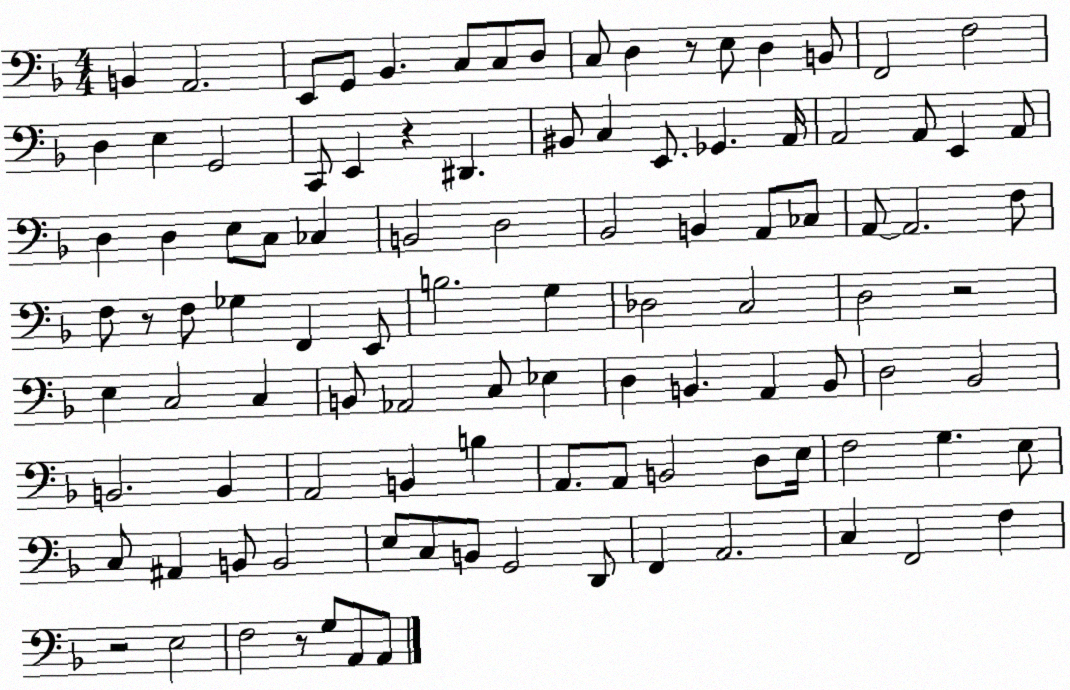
X:1
T:
M:4/4
L:1/8
K:F clef=bass
=B,,2 A,,6 | E,, G,, B,,3 C, C, D, | C, D,2 z E, D,2 =B,, | F,,4 F,4 |
D,2 E,2 G,,4 | C,, E,,2 z2 ^D,,3 | ^B,, C,2 E,,3/2 _G,,3 A,,/2 | A,,4 A,, E,,2 A,, |
D,2 D,2 E, C, _C,2 | =B,,4 D,4 | B,,4 =B,,2 A,, _C, | A,,- A,,6 F, |
F, z F, _G,2 F,,2 E,, | =B,6 G,2 | _D,4 C,4 | D,4 z4 |
E,2 C,4 C,2 | =B,, _A,,4 C, _E,2 | D,2 =B,,3 A,,2 =B,, | D,4 B,,4 |
=B,,6 =B,,2 | A,,4 =B,,2 =B,2 | A,,3/2 A,, =B,,4 D, E,/2 | F,4 G,3 E, |
C, ^A,,2 =B,, =B,,4 | E, C, =B,, G,,4 D,, | F,,2 A,,6 | C,2 F,,4 F,2 |
z4 E,4 | F,4 z G, A,, A,, |]